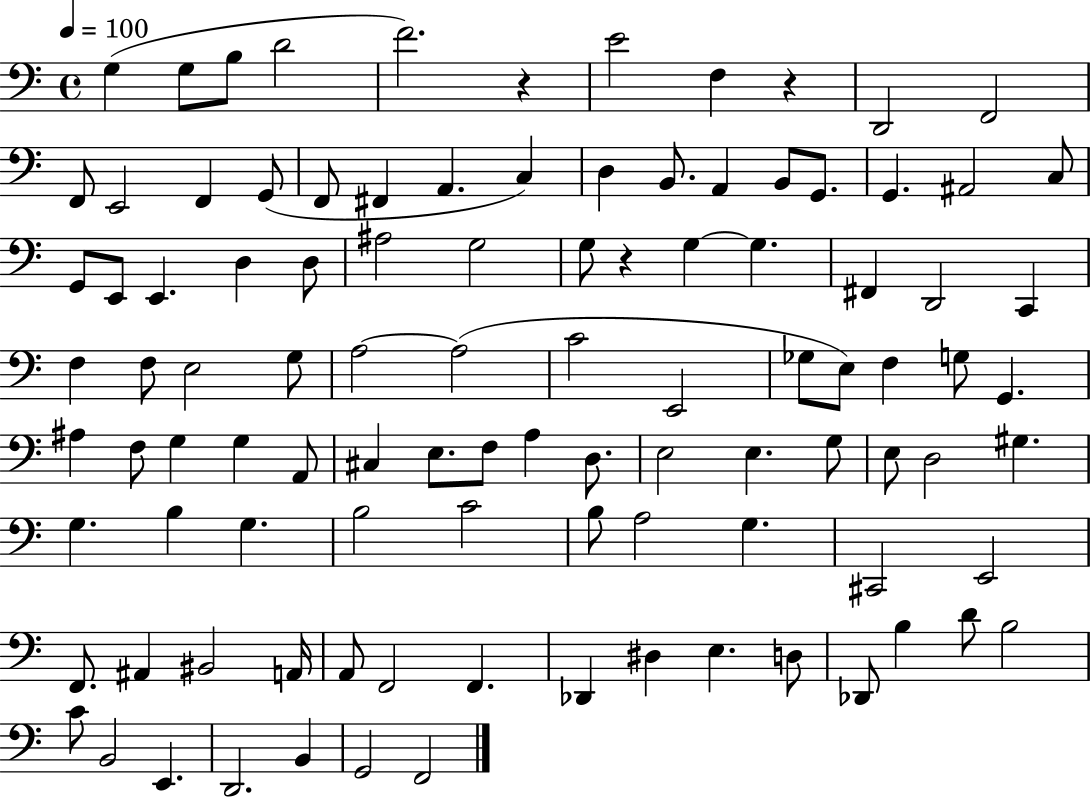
{
  \clef bass
  \time 4/4
  \defaultTimeSignature
  \key c \major
  \tempo 4 = 100
  g4( g8 b8 d'2 | f'2.) r4 | e'2 f4 r4 | d,2 f,2 | \break f,8 e,2 f,4 g,8( | f,8 fis,4 a,4. c4) | d4 b,8. a,4 b,8 g,8. | g,4. ais,2 c8 | \break g,8 e,8 e,4. d4 d8 | ais2 g2 | g8 r4 g4~ g4. | fis,4 d,2 c,4 | \break f4 f8 e2 g8 | a2~ a2( | c'2 e,2 | ges8 e8) f4 g8 g,4. | \break ais4 f8 g4 g4 a,8 | cis4 e8. f8 a4 d8. | e2 e4. g8 | e8 d2 gis4. | \break g4. b4 g4. | b2 c'2 | b8 a2 g4. | cis,2 e,2 | \break f,8. ais,4 bis,2 a,16 | a,8 f,2 f,4. | des,4 dis4 e4. d8 | des,8 b4 d'8 b2 | \break c'8 b,2 e,4. | d,2. b,4 | g,2 f,2 | \bar "|."
}